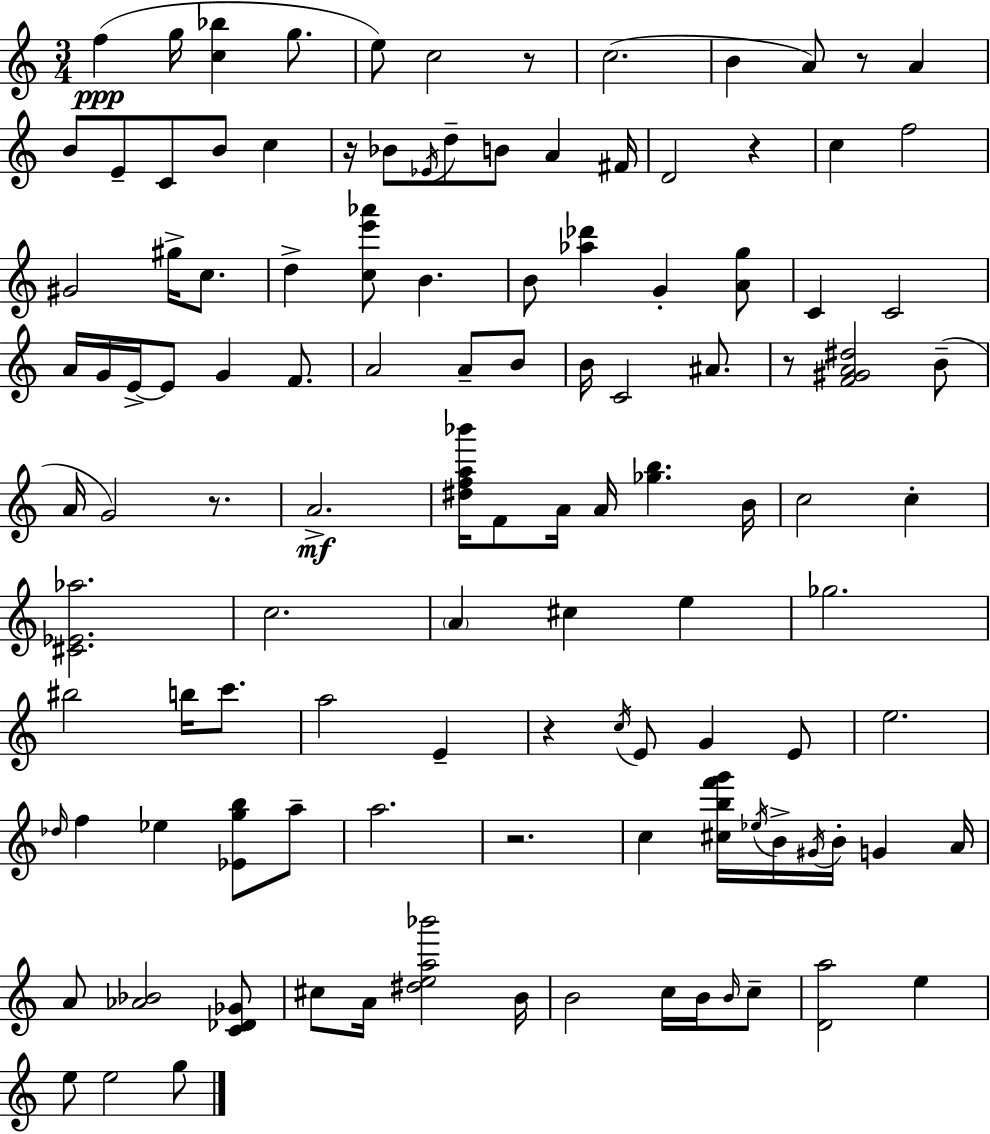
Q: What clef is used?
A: treble